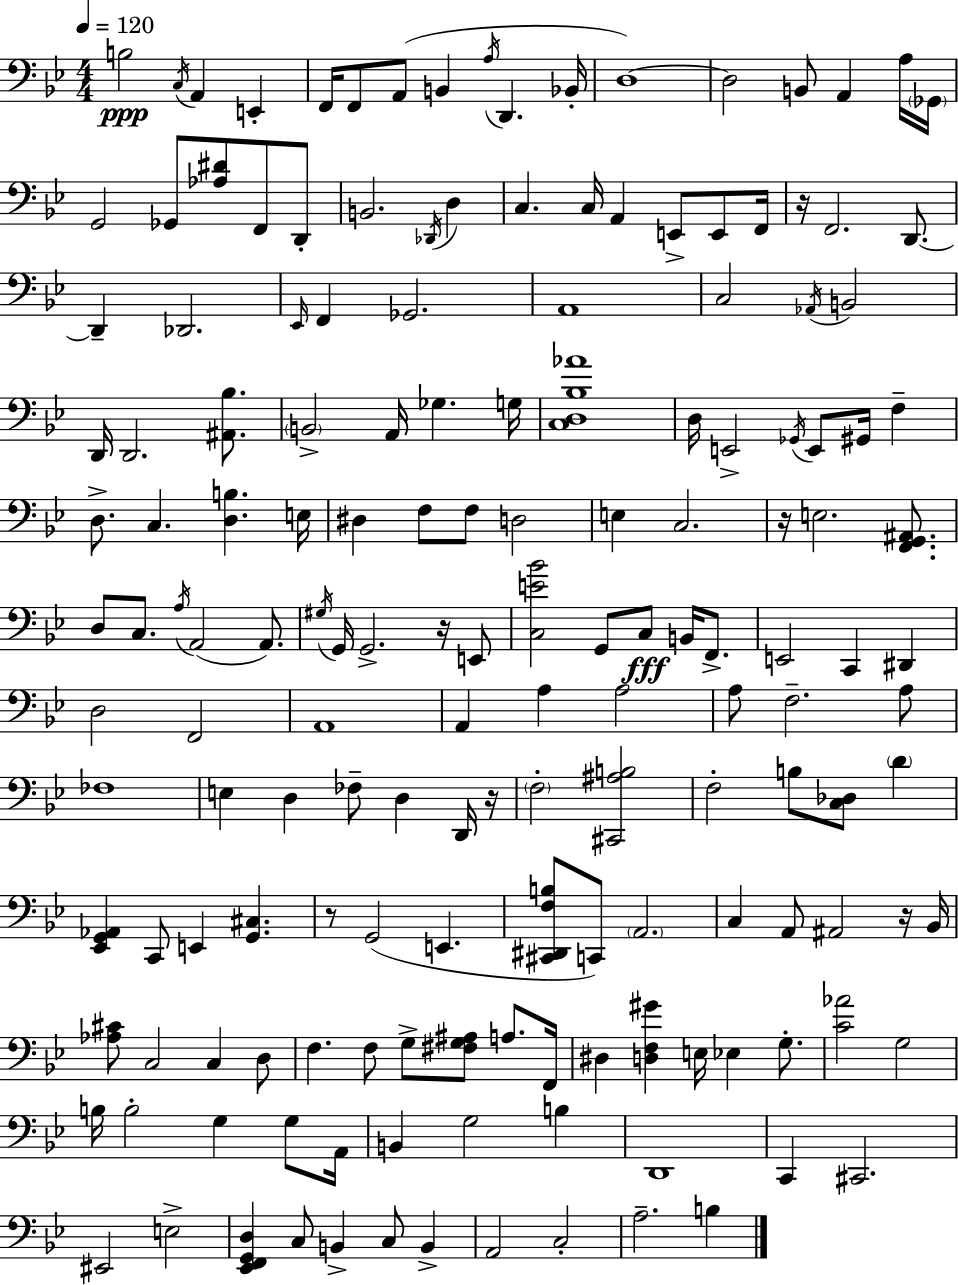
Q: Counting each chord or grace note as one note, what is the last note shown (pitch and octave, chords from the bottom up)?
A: B3